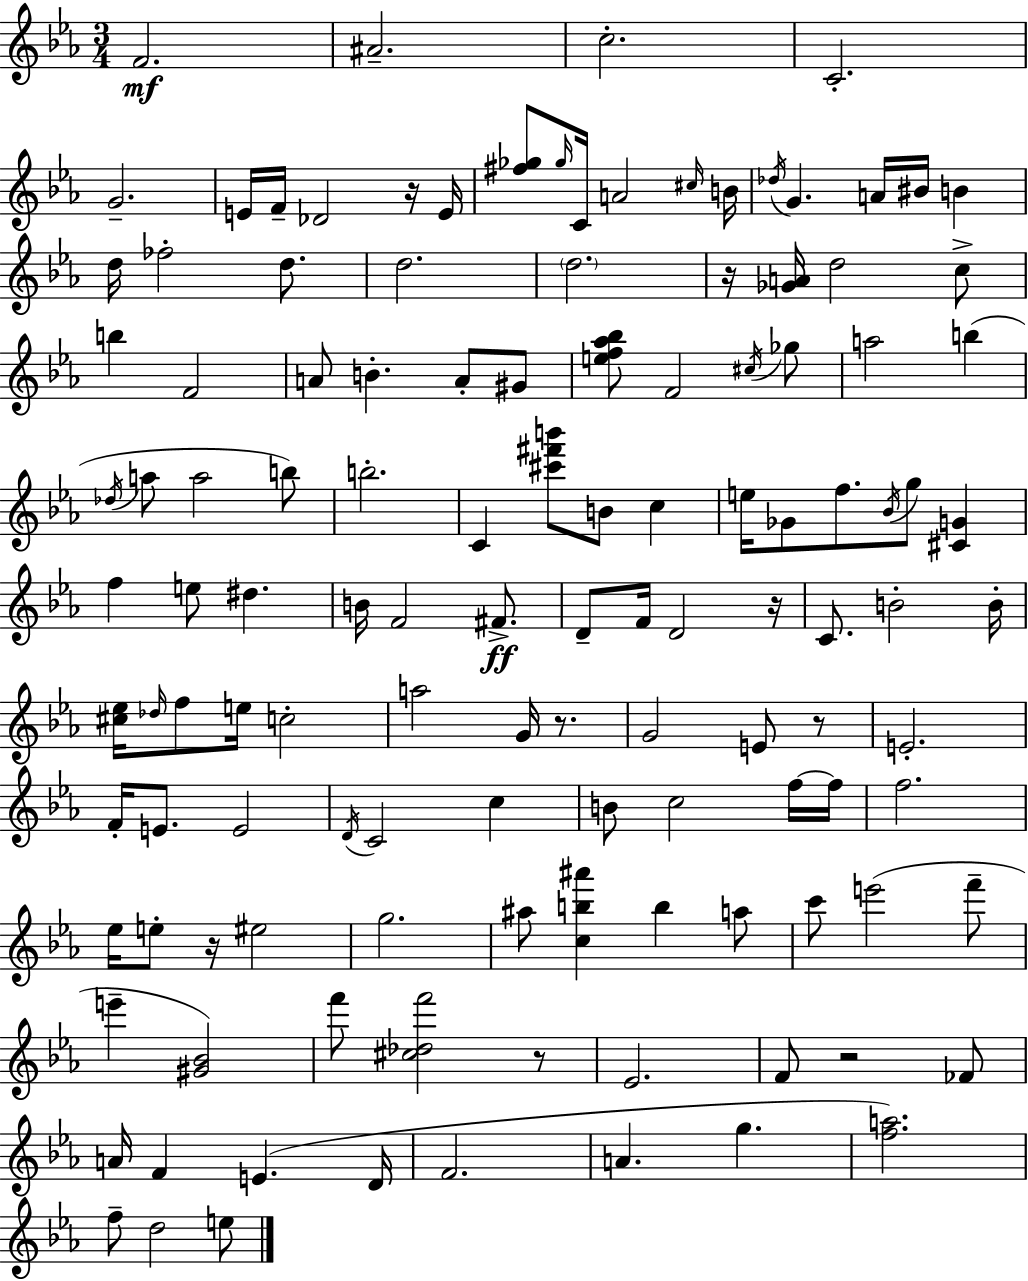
F4/h. A#4/h. C5/h. C4/h. G4/h. E4/s F4/s Db4/h R/s E4/s [F#5,Gb5]/e {Gb5/s} C4/s A4/h {C#5/s} B4/s {Db5/s} G4/q. A4/s B#4/s B4/q D5/s Fb5/h D5/e. D5/h. D5/h. R/s [Gb4,A4]/s D5/h C5/e B5/q F4/h A4/e B4/q. A4/e G#4/e [E5,F5,Ab5,Bb5]/e F4/h {C#5/s} Gb5/e A5/h B5/q {Db5/s} A5/e A5/h B5/e B5/h. C4/q [C#6,F#6,B6]/e B4/e C5/q E5/s Gb4/e F5/e. {Bb4/s} G5/e [C#4,G4]/q F5/q E5/e D#5/q. B4/s F4/h F#4/e. D4/e F4/s D4/h R/s C4/e. B4/h B4/s [C#5,Eb5]/s {Db5/s} F5/e E5/s C5/h A5/h G4/s R/e. G4/h E4/e R/e E4/h. F4/s E4/e. E4/h {D4/s} C4/h C5/q B4/e C5/h F5/s F5/s F5/h. Eb5/s E5/e R/s E#5/h G5/h. A#5/e [C5,B5,A#6]/q B5/q A5/e C6/e E6/h F6/e E6/q [G#4,Bb4]/h F6/e [C#5,Db5,F6]/h R/e Eb4/h. F4/e R/h Fb4/e A4/s F4/q E4/q. D4/s F4/h. A4/q. G5/q. [F5,A5]/h. F5/e D5/h E5/e